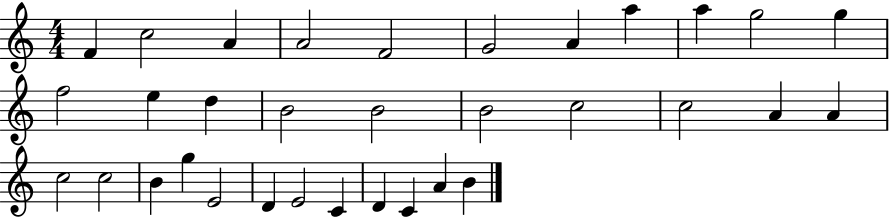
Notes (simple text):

F4/q C5/h A4/q A4/h F4/h G4/h A4/q A5/q A5/q G5/h G5/q F5/h E5/q D5/q B4/h B4/h B4/h C5/h C5/h A4/q A4/q C5/h C5/h B4/q G5/q E4/h D4/q E4/h C4/q D4/q C4/q A4/q B4/q